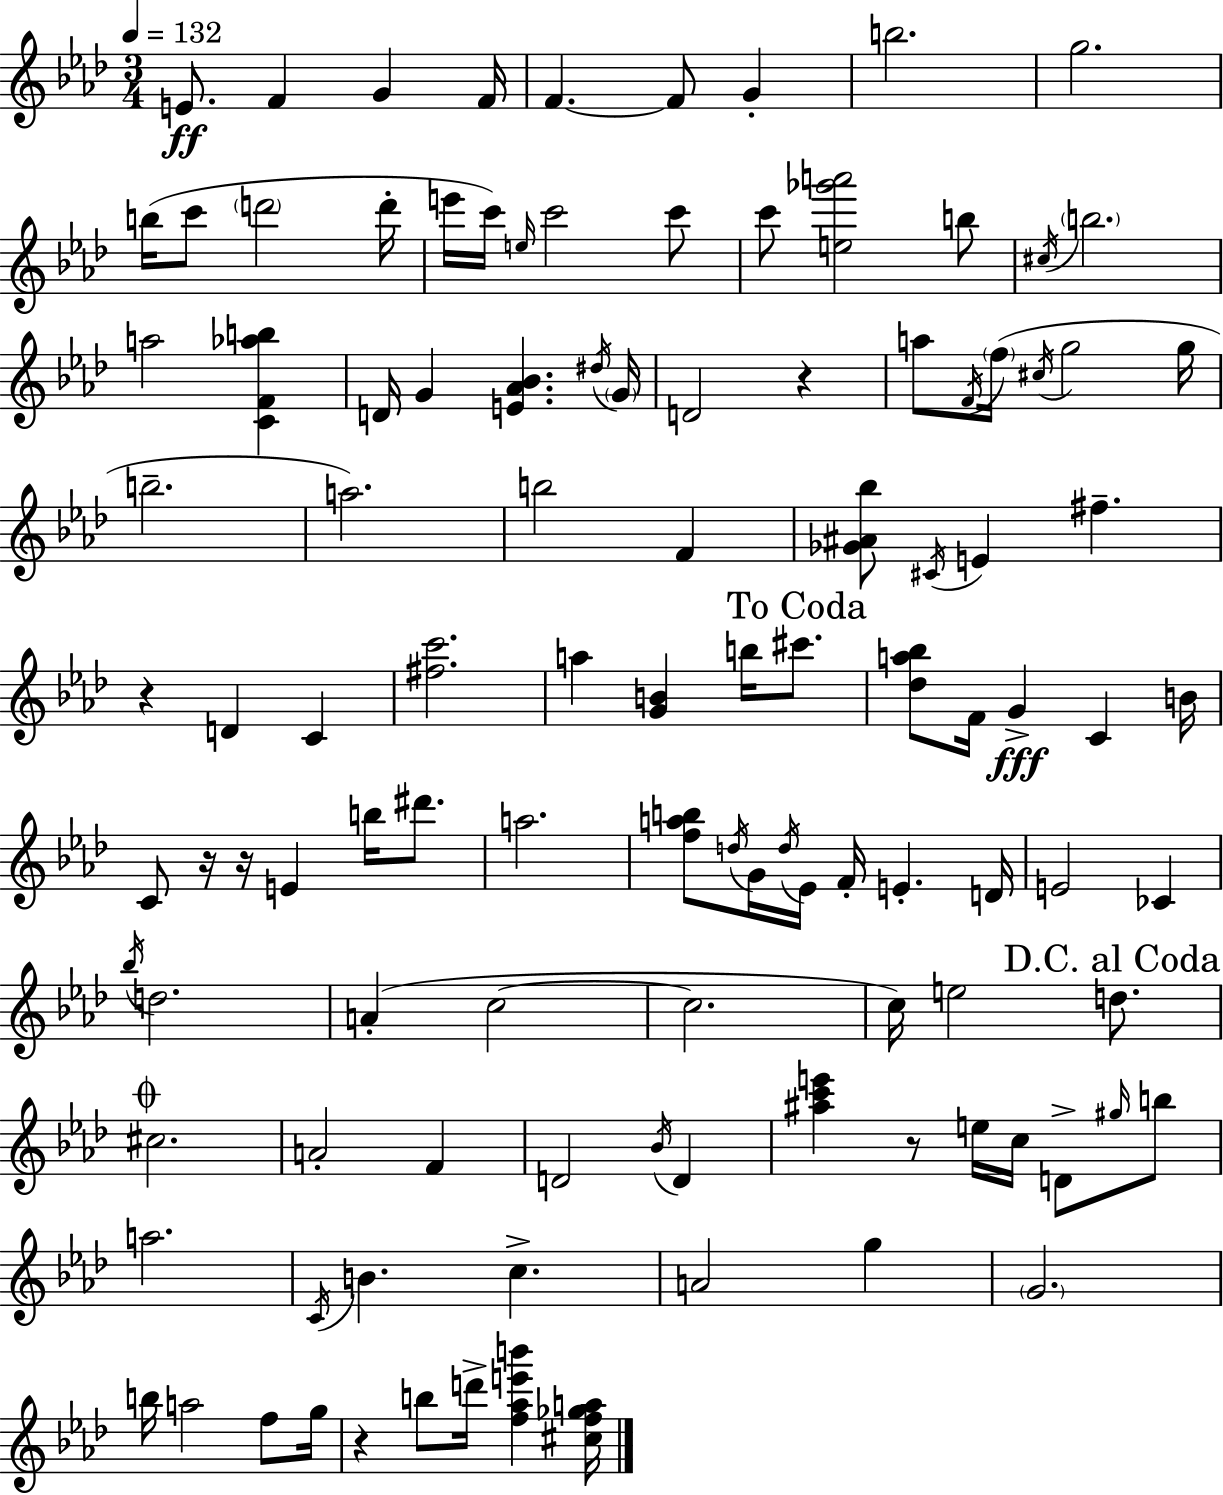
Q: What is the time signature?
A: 3/4